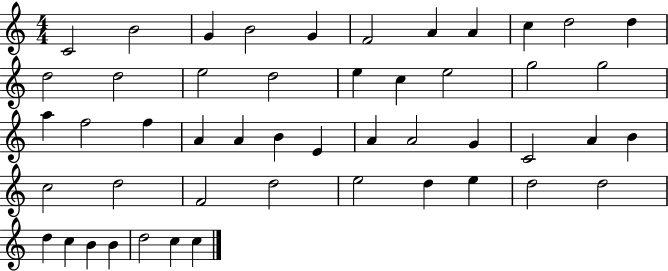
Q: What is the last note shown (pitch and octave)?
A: C5